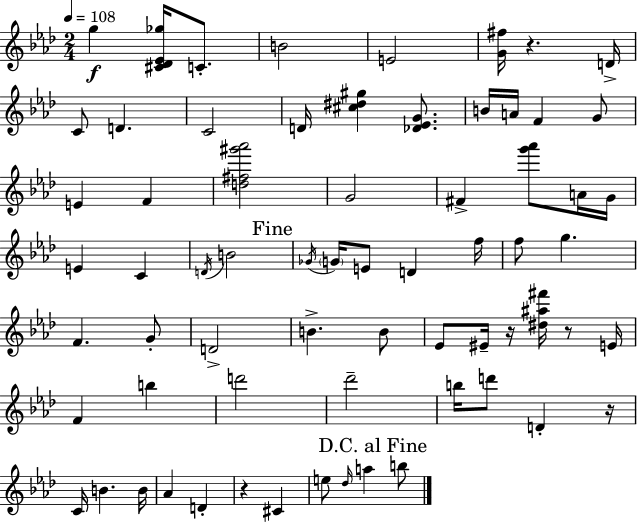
{
  \clef treble
  \numericTimeSignature
  \time 2/4
  \key aes \major
  \tempo 4 = 108
  g''4\f <cis' des' ees' ges''>16 c'8.-. | b'2 | e'2 | <g' fis''>16 r4. d'16-> | \break c'8 d'4. | c'2 | d'16 <cis'' dis'' gis''>4 <des' ees' g'>8. | b'16 a'16 f'4 g'8 | \break e'4 f'4 | <d'' fis'' gis''' aes'''>2 | g'2 | fis'4-> <g''' aes'''>8 a'16 g'16 | \break e'4 c'4 | \acciaccatura { d'16 } b'2 | \once \override Score.RehearsalMark.break-visibility = #begin-of-line-invisible \once \override Score.RehearsalMark.self-alignment-X = #RIGHT \mark "Fine" \acciaccatura { ges'16 } \parenthesize g'16 e'8 d'4 f''16 | f''8 g''4. | \break f'4. g'8-. | d'2-> | b'4.-> b'8 | ees'8 eis'16-- r16 <dis'' ais'' fis'''>16 r8 e'16 | \break f'4 b''4 | d'''2 | des'''2-- | b''16 d'''8 d'4-. r16 | \break c'16 b'4. b'16 | aes'4 d'4-. | r4 cis'4 | e''8 \grace { des''16 } a''4 b''8 | \break \once \override Score.RehearsalMark.break-visibility = #begin-of-line-invisible \once \override Score.RehearsalMark.self-alignment-X = #RIGHT \mark "D.C. al Fine" \bar "|."
}